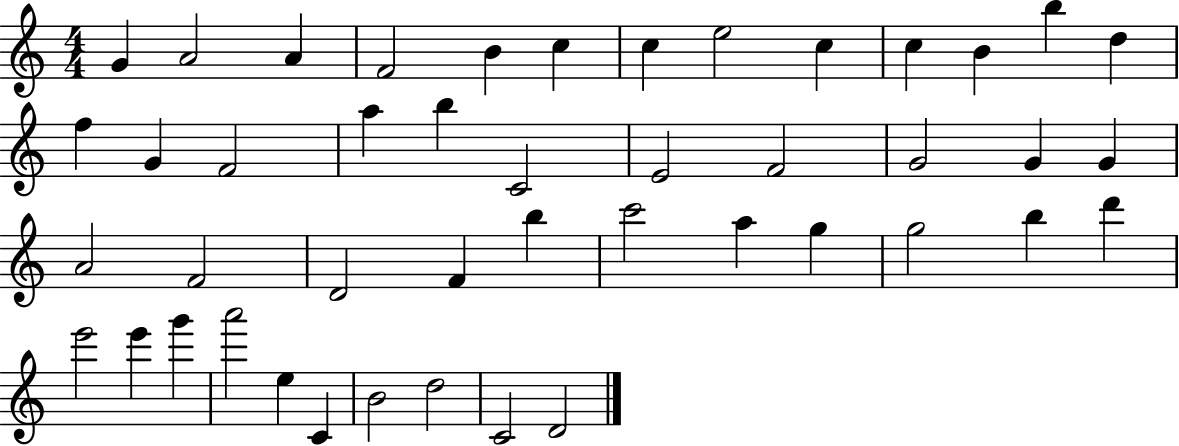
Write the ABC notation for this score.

X:1
T:
M:4/4
L:1/8
K:C
G2 A4 A2 | F4 B2 c2 | c2 e4 c2 | c2 B2 b2 d2 |
f2 G2 F4 | a2 b2 C4 | E4 F4 | G4 G2 G2 |
A4 F4 | D4 F2 b2 | c'4 a2 g2 | g4 b2 d'2 |
e'4 e'2 g'2 | a'4 e2 C2 | B4 d4 | C4 D4 |]